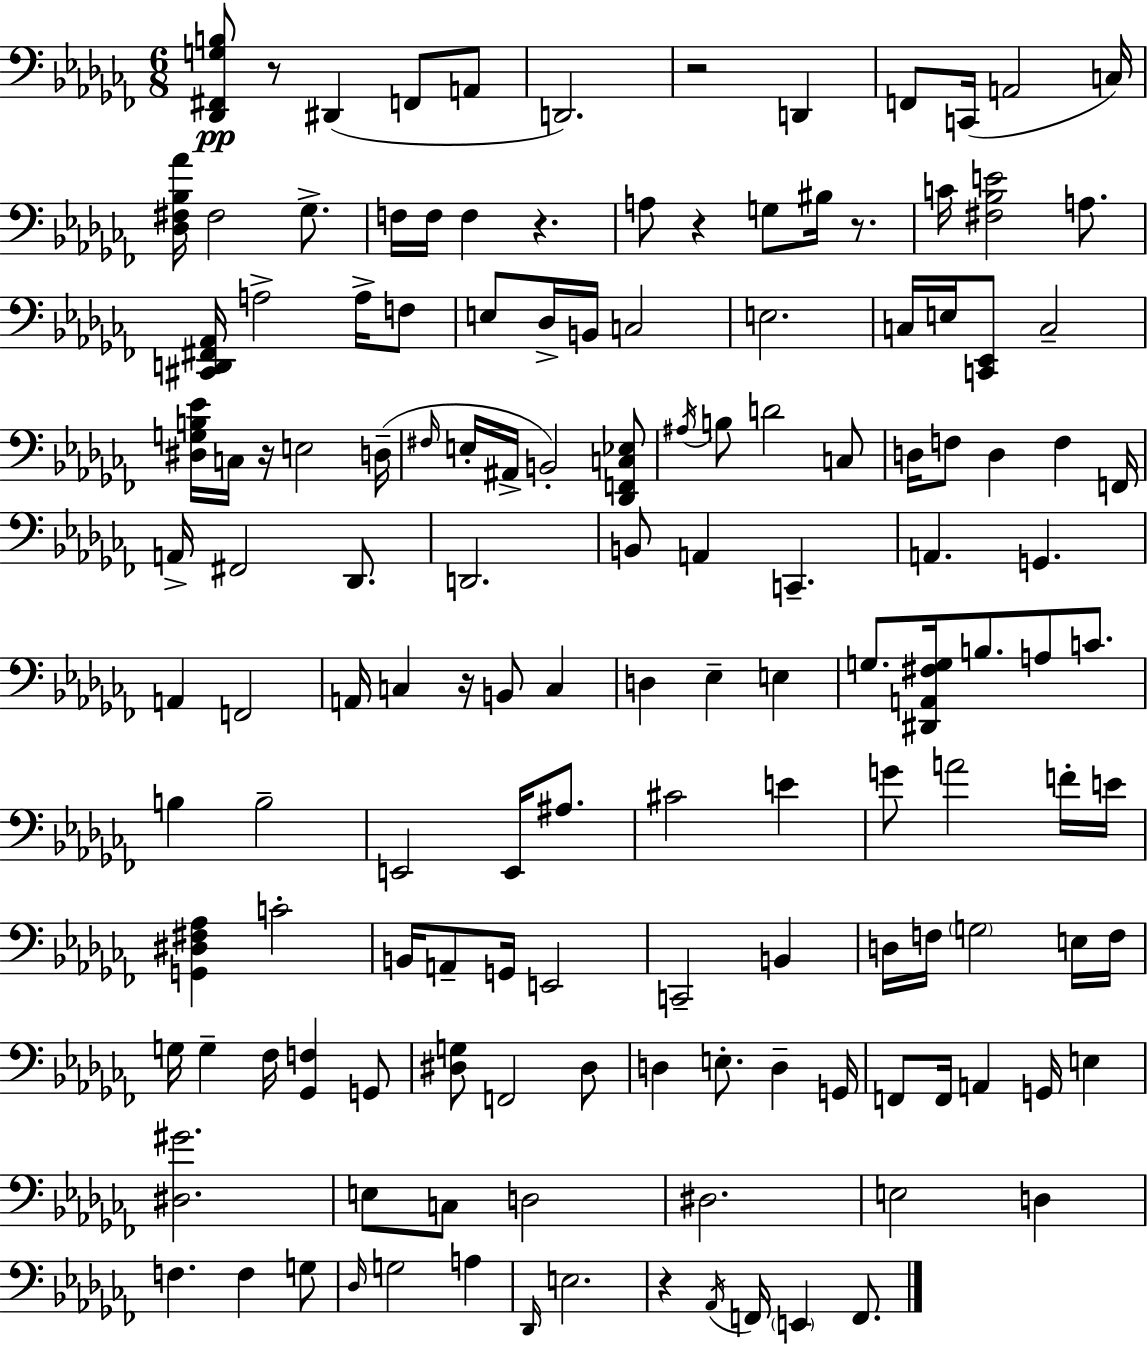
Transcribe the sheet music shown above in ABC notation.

X:1
T:
M:6/8
L:1/8
K:Abm clef=bass
!pp![D,,^F,,=G,=B,] z (^D,,2 =F,, =A,, | =D,,6) | z4 =D,,2 | =F,, (=C,,/2 =A,,4 =C,/2) |
[D,^F,B,A]/2 ^F,4 !accent!G,3/2 | =F,/2 =F,/2 =F,2 z3 | =A, z2 =G, ^B,/2 z3/2 | =C/2 [^F,B,=E]4 =A,3/2 |
[^C,,=D,,^F,,A,,]/2 !accent!=A,4 !accent!=A,/2 =F, | =E, !accent!D,/2 =B,,/2 =C,4 | =E,6 | =C,/2 =E,/2 [=C,,_E,,] !tenuto!=C,4 |
[^D,=G,=B,E]/2 =C,/2 z/2 =E,4 (!tenuto!=D,/2 | {^F,/2} .=E,/2 !accent!^A,,/2 .=B,,4) [D,,=F,,=C,_E,] | {/^A,/2} =B, =D4 =C, | =D,/2 =F, =D,2 =F,2 =F,,/2 |
!accent!=A,,/2 ^F,,4 D,,3/2 | =D,,6 | =B,, =A,,2 !tenuto!=C,,3 | =A,,3 =G,,3 |
=A,,2 =F,,4 | =A,,/2 =C,2 z/2 =B,, =C,2 | =D,2 !tenuto!E,2 =E,2 | =G,3/2 [^D,,=A,,^F,=G,]/2 =B,3/2 =A, =C3/2 |
=B,2 !tenuto!=B,4 | =E,,4 =E,,/2 ^A,3/2 | ^C4 =E2 | =G =A4 .=F/2 =E/2 |
[=G,,^D,^F,A,]2 .=C4 | =B,,/2 !tenuto!=A,, =G,,/2 =E,,4 | !tenuto!=C,,4 =B,,2 | =D,/2 =F,/2 =G,4 =E,/2 =F,/2 |
=G,/2 !tenuto!=G,2 F,/2 [_G,,=F,]2 =G,, | [^D,=G,] =F,,4 ^D, | =D,2 .=E,3/2 !tenuto!=D,2 =G,,/2 | =F,, =F,,/2 =A,,2 =G,,/2 =E,2 |
[^D,^G]6 | =E, =C, =D,4 | ^D,6 | =E,4 =D,2 |
=F,3 =F,2 =G, | {D,/2} =G,4 =A,2 | {D,,/2} =E,6 | z2 {/A,,/2} =F,,/2 =E,,2 =F,,3/2 |]